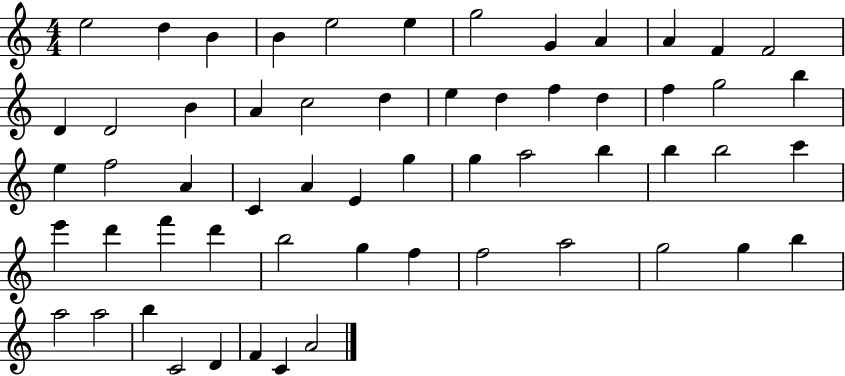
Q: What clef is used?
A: treble